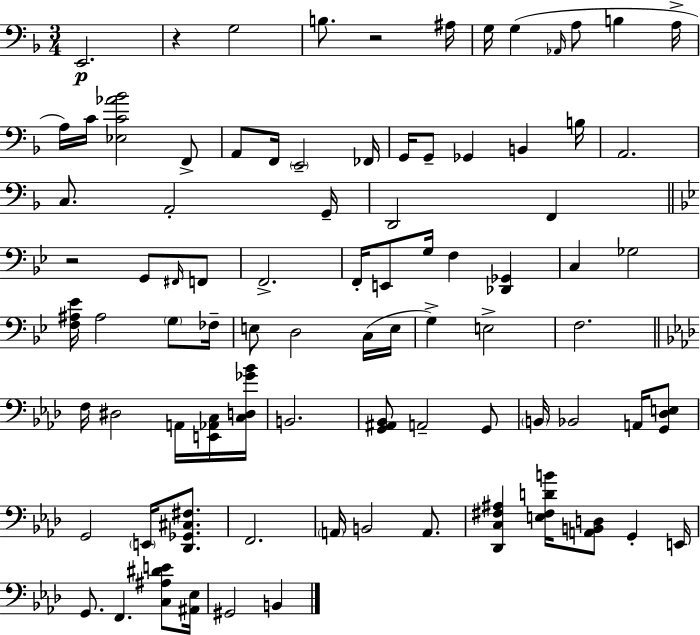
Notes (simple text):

E2/h. R/q G3/h B3/e. R/h A#3/s G3/s G3/q {Ab2/s} A3/e B3/q A3/s A3/s C4/s [Eb3,C4,Ab4,Bb4]/h F2/e A2/e F2/s E2/h Fb2/s G2/s G2/e Gb2/q B2/q B3/s A2/h. C3/e. A2/h G2/s D2/h F2/q R/h G2/e {F#2/s} F2/e F2/h. F2/s E2/e G3/s F3/q [Db2,Gb2]/q C3/q Gb3/h [F3,A#3,Eb4]/s A#3/h G3/e Fb3/s E3/e D3/h C3/s E3/s G3/q E3/h F3/h. F3/s D#3/h A2/s [E2,Ab2,C3]/s [C3,D3,Gb4,Bb4]/s B2/h. [G2,A#2,Bb2]/e A2/h G2/e B2/s Bb2/h A2/s [G2,Db3,E3]/e G2/h E2/s [Db2,Gb2,C#3,F#3]/e. F2/h. A2/s B2/h A2/e. [Db2,C3,F#3,A#3]/q [E3,F#3,D4,B4]/s [A2,B2,D3]/e G2/q E2/s G2/e. F2/q. [C3,A#3,D#4,E4]/e [A#2,Eb3]/s G#2/h B2/q